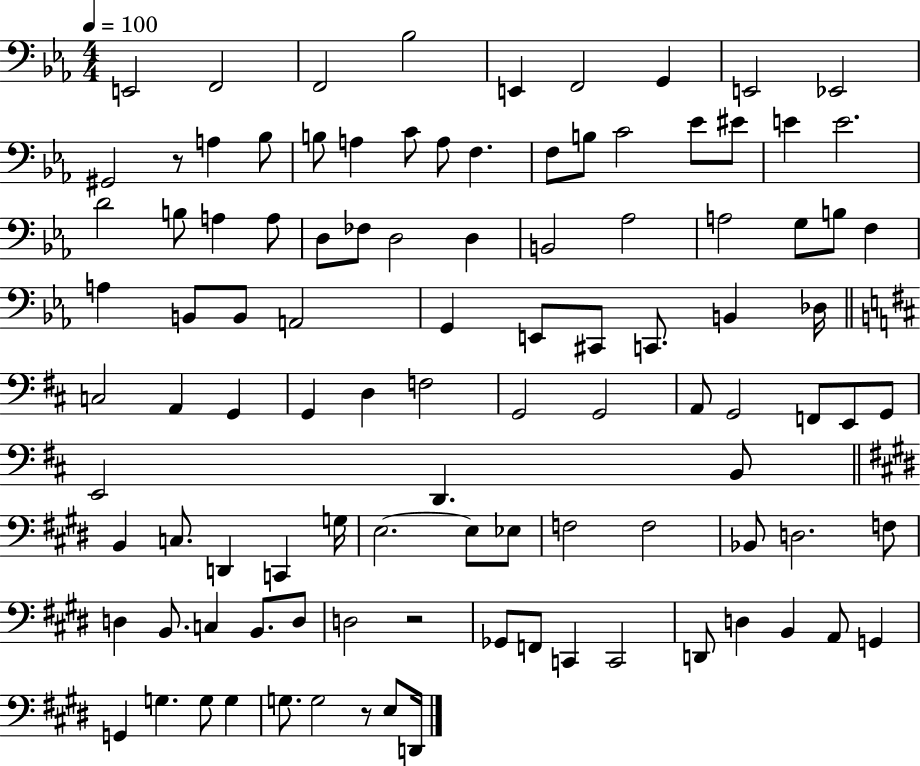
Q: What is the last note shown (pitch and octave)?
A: D2